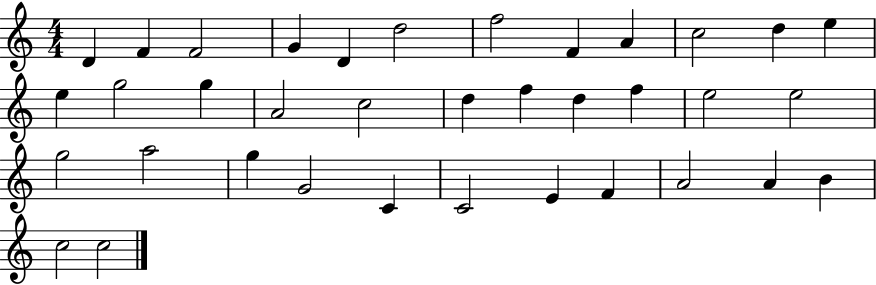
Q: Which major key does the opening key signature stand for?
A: C major